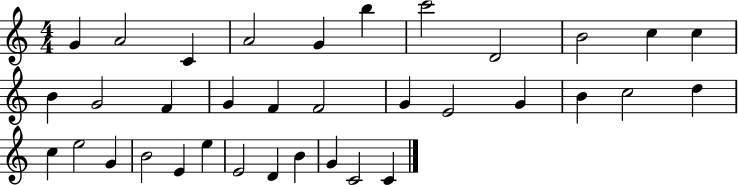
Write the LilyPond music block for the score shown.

{
  \clef treble
  \numericTimeSignature
  \time 4/4
  \key c \major
  g'4 a'2 c'4 | a'2 g'4 b''4 | c'''2 d'2 | b'2 c''4 c''4 | \break b'4 g'2 f'4 | g'4 f'4 f'2 | g'4 e'2 g'4 | b'4 c''2 d''4 | \break c''4 e''2 g'4 | b'2 e'4 e''4 | e'2 d'4 b'4 | g'4 c'2 c'4 | \break \bar "|."
}